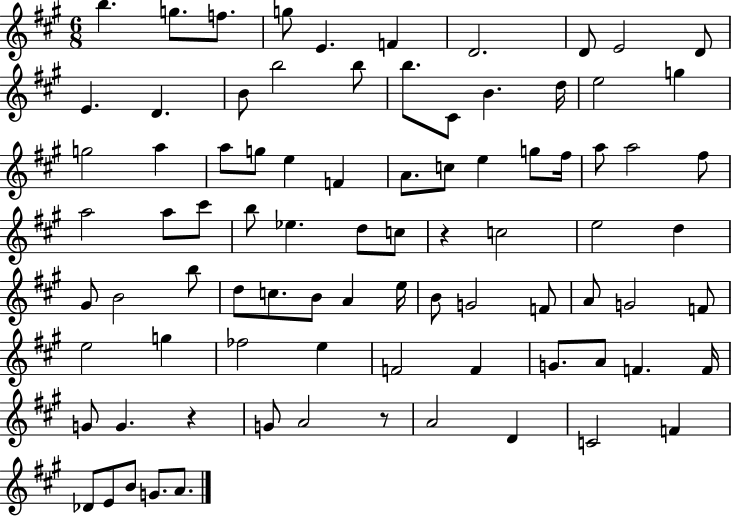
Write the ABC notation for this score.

X:1
T:
M:6/8
L:1/8
K:A
b3 =g3/2 =f3/2 | =g E3 =F2 | D6 | D E4 D |
E3 D3 | B b4 b | b3/2 C B3 d/2 | e4 =g2 |
=g4 a2 | a =g e2 =F2 | A3/2 =c e2 =g f/2 | a a4 f |
a4 a c' | b _e3 d =c | z2 =c4 | e4 d2 |
G B4 b | d =c3/2 B A2 e/2 | B =G4 =F | A =G4 =F |
e4 =g2 | _f4 e2 | =F4 =F2 | =G3/2 A =F3 =F/2 |
=G =G3 z2 | =G A4 z | A4 D2 | =C4 =F2 |
_D E B =G3/2 A3/2 |]